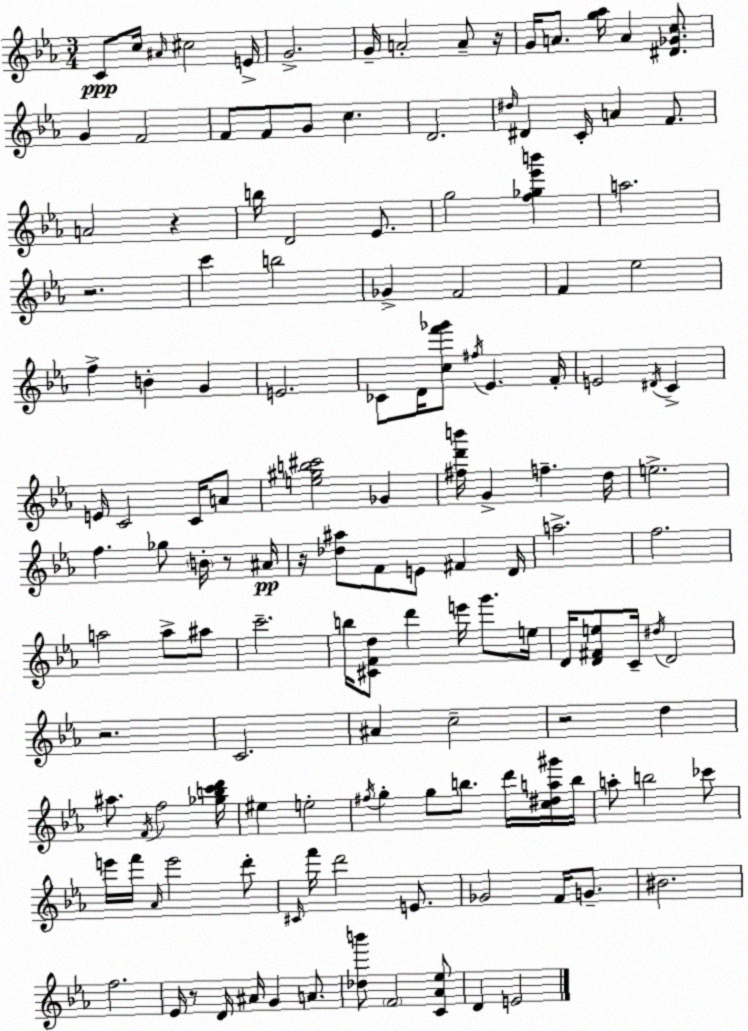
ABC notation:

X:1
T:
M:3/4
L:1/8
K:Eb
!ppp!C c/2 {^A/2} ^c4 !accent!=E/2 | !accent!G6 | !tenuto!G/2 .=A4 !tenuto!=A z/2 | G/2 =A3/2 [g_a]/2 =A2 [^D_Gc]3/2 |
G2 F4 | F F G c3 | D6 | {^d/2} ^D2 .C/2 =A2 F3/2 |
=A4 z2 | =b/2 D4 E3/2 | g4 [f_ge'=b']2 | =a6 |
z6 | c'2 =b4 | !accent!_G2 F4 | F2 e4 |
!accent!f2 .=B2 G2 | =E6 | _C D/2 [=cf'_g'] {/^f/2} E3 .=F/2 | =E4 {/^D/2} !accent!C2 |
=E/2 C4 C/2 =A | [=e^g=b^c']4 _G2 | [^fd'=b']/2 !accent!G2 !tenuto!=f3 d/2 | !accent!=e6 |
f3 _g .=B/2 z !pp!^A/2 | z/2 [_d^a] F =E ^F2 =D/2 | !accent!=a6 | f6 |
=a4 !accent!=a ^a | !tenuto!c'6 | =b/2 [^CFd] d'2 =e'/2 g'3/2 =e/2 | D/2 [D^F=e] !tenuto!C/2 {/^d/2} =D4 |
z6 | C6 | ^A2 !tenuto!c4 | z4 d2 |
^a3/2 {/F/2} f4 [_g=bc'd']/2 | ^e2 .=e4 | {/^f/2} .g2 g =b3/2 d'/2 [c^d=a^g']/2 =b/2 | .=a =b4 _c' |
=e'/2 f'/2 {A/2} =e'4 .d' | {^C/2} f'/2 d'4 =E3/2 | _G4 F/2 !tenuto!=G3/2 | ^B6 |
f6 | E/2 z D/2 ^A/2 G2 =A3/2 | [_d=b'] F4 [CAe] | D2 =E4 |]